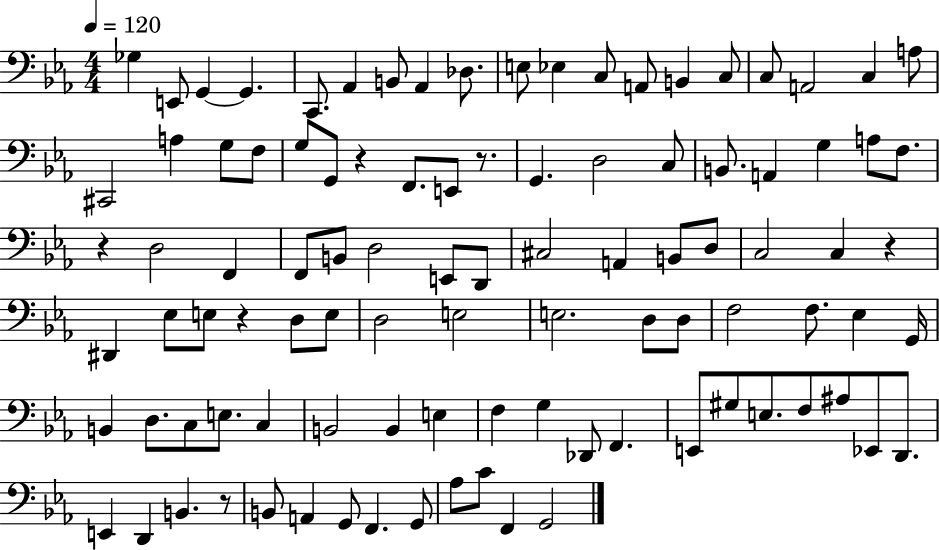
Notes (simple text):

Gb3/q E2/e G2/q G2/q. C2/e. Ab2/q B2/e Ab2/q Db3/e. E3/e Eb3/q C3/e A2/e B2/q C3/e C3/e A2/h C3/q A3/e C#2/h A3/q G3/e F3/e G3/e G2/e R/q F2/e. E2/e R/e. G2/q. D3/h C3/e B2/e. A2/q G3/q A3/e F3/e. R/q D3/h F2/q F2/e B2/e D3/h E2/e D2/e C#3/h A2/q B2/e D3/e C3/h C3/q R/q D#2/q Eb3/e E3/e R/q D3/e E3/e D3/h E3/h E3/h. D3/e D3/e F3/h F3/e. Eb3/q G2/s B2/q D3/e. C3/e E3/e. C3/q B2/h B2/q E3/q F3/q G3/q Db2/e F2/q. E2/e G#3/e E3/e. F3/e A#3/e Eb2/e D2/e. E2/q D2/q B2/q. R/e B2/e A2/q G2/e F2/q. G2/e Ab3/e C4/e F2/q G2/h